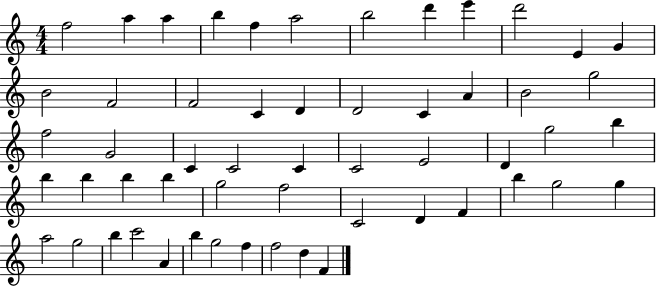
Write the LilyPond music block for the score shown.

{
  \clef treble
  \numericTimeSignature
  \time 4/4
  \key c \major
  f''2 a''4 a''4 | b''4 f''4 a''2 | b''2 d'''4 e'''4 | d'''2 e'4 g'4 | \break b'2 f'2 | f'2 c'4 d'4 | d'2 c'4 a'4 | b'2 g''2 | \break f''2 g'2 | c'4 c'2 c'4 | c'2 e'2 | d'4 g''2 b''4 | \break b''4 b''4 b''4 b''4 | g''2 f''2 | c'2 d'4 f'4 | b''4 g''2 g''4 | \break a''2 g''2 | b''4 c'''2 a'4 | b''4 g''2 f''4 | f''2 d''4 f'4 | \break \bar "|."
}